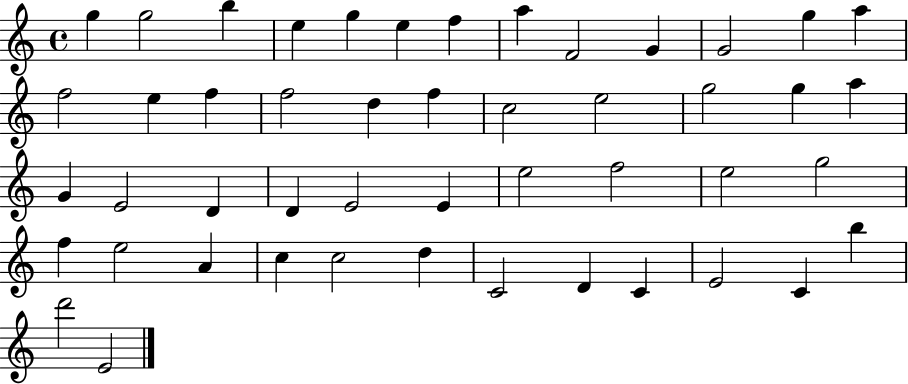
X:1
T:
M:C
L:1/8
K:C
g2 g4 b2 | e2 g2 e2 f2 | a2 F4 G2 | G4 g2 a2 |
f4 e2 f2 | f4 d2 f2 | c4 e4 | g4 g2 a2 |
G2 E4 D2 | D2 E4 E2 | e4 f4 | e4 g4 |
f2 e4 A2 | c2 c4 d2 | C4 D2 C2 | E4 C2 b2 |
d'4 E4 |]